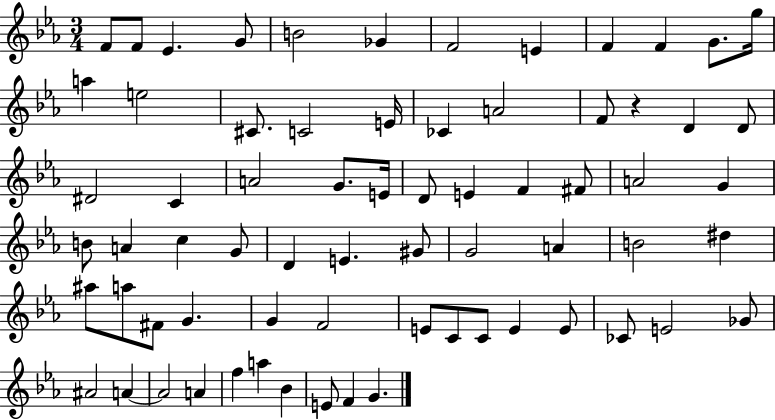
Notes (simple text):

F4/e F4/e Eb4/q. G4/e B4/h Gb4/q F4/h E4/q F4/q F4/q G4/e. G5/s A5/q E5/h C#4/e. C4/h E4/s Cb4/q A4/h F4/e R/q D4/q D4/e D#4/h C4/q A4/h G4/e. E4/s D4/e E4/q F4/q F#4/e A4/h G4/q B4/e A4/q C5/q G4/e D4/q E4/q. G#4/e G4/h A4/q B4/h D#5/q A#5/e A5/e F#4/e G4/q. G4/q F4/h E4/e C4/e C4/e E4/q E4/e Cb4/e E4/h Gb4/e A#4/h A4/q A4/h A4/q F5/q A5/q Bb4/q E4/e F4/q G4/q.